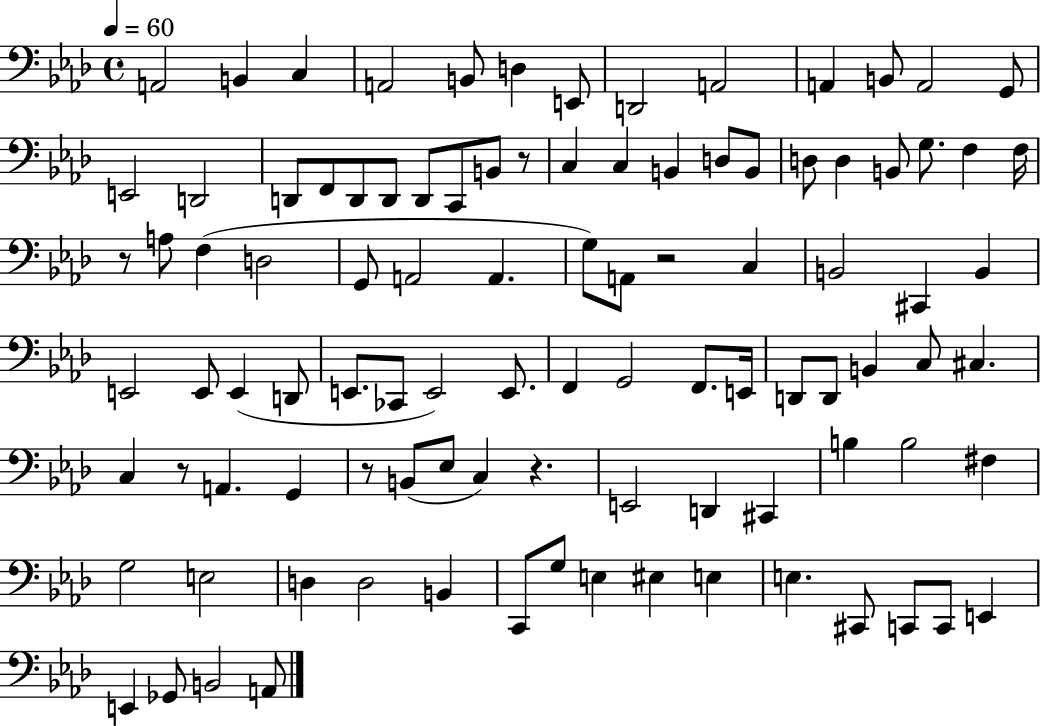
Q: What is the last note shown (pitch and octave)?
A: A2